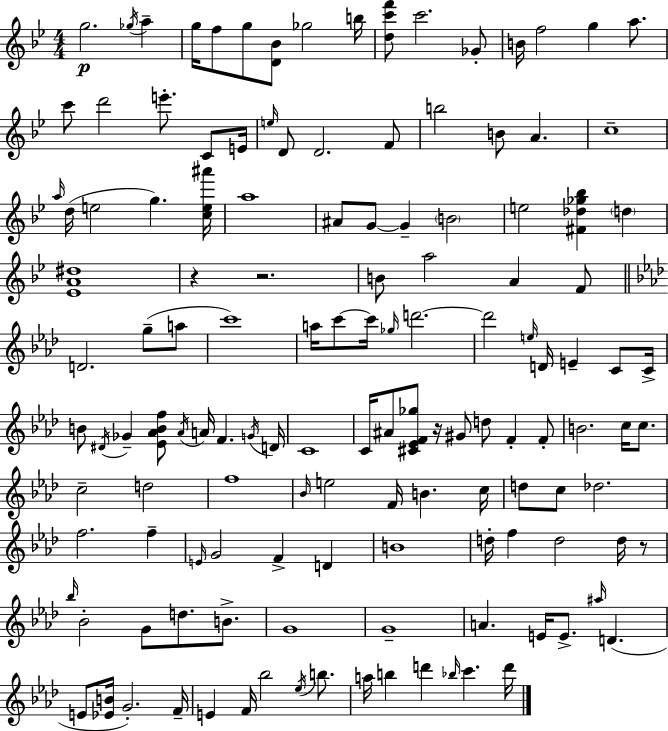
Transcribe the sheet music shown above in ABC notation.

X:1
T:
M:4/4
L:1/8
K:Bb
!p!g6 {/_g/2} !tenuto!a2 | g/2 f g [DB] _g4 =b/2 | [dc'f'] c'6 ._G | =B/2 f4 g2 a3/2 |
c' d'4 .=e'3/2 C =E/2 | {=e/2} D D6 F | =b4 =B A3 | !tenuto!c8 |
{a/2} (d/2 =e4 g3) [c=e^a']/2 | a8 | ^A G- !tenuto!G2 =B4 | =e4 [^F_d_gb]2 =d2 |
[EA^d]8 | z2 z6 | =B a4 A2 F ||
K:Ab
=D6 (!tenuto!g =a | c'8) | =a/2 c'- c'/2 {_g/2} =d'6- | =d'4 {=e/2} =D/2 !tenuto!=E2 C !accent!C/2 |
=B {/^D/2} !tenuto!_G2 [EA=Bf] {/A/2} =A/2 F3 {/=G/2} =D/2 | C8 | C/2 ^A [^CEF_g] z/2 ^G =d .F2 .F | =B6 c/2 c3/2 |
!tenuto!c4 =d4 | f8 | {B/2} =e4 F/2 =B3 c/2 | =d c _d6 |
f6 !tenuto!f2 | {=E/2} G4 !accent!F2 =D2 | =B8 | .=d/2 f2 =d4 =d/2 z |
{b/2} .B4 G =d3/2 !accent!=B3/2 | G8 | !tenuto!G8 | =A3 =E/2 !accent!=E3/2 {^a/2} (=D3 |
=E [_E=B]/2 .G6) !tenuto!F/2 | =E2 F/2 b4 {/_e/2} =b3/2 | =a/2 =b2 =d'2 {_b/2} c'3 =d'/2 |]